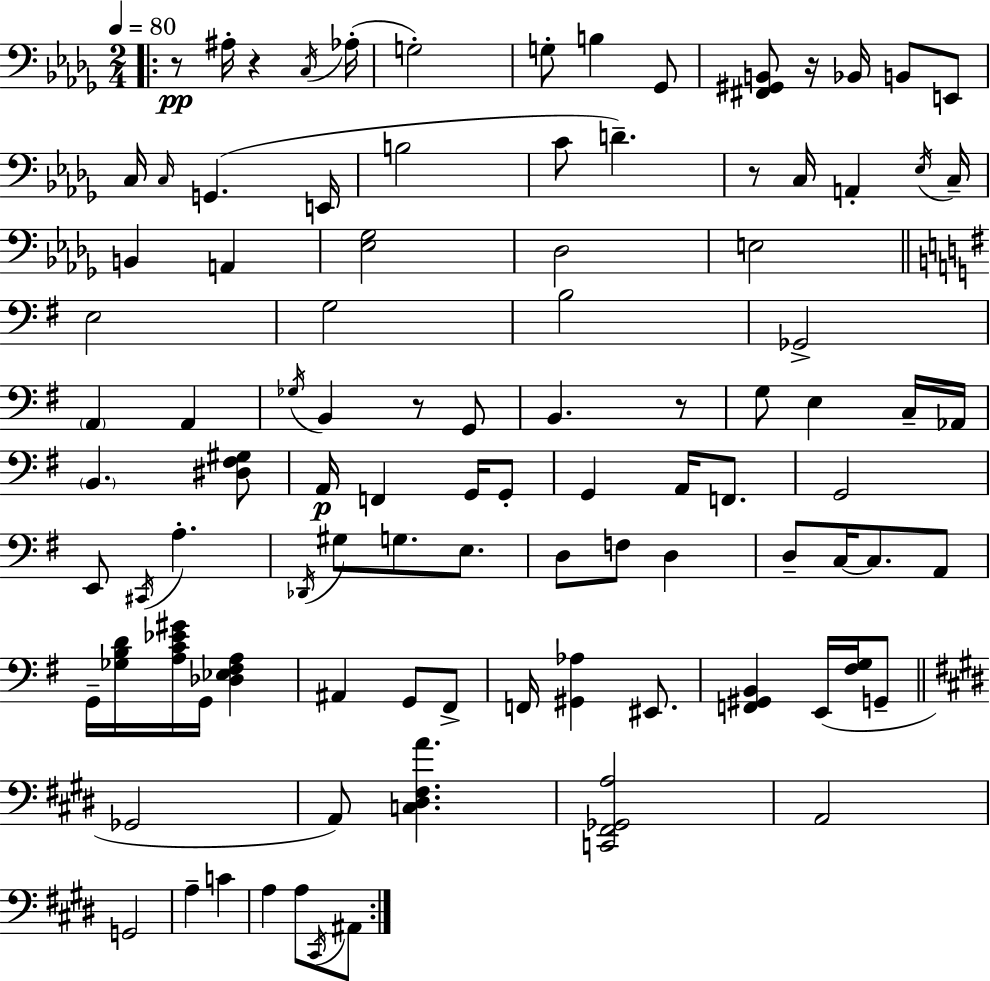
{
  \clef bass
  \numericTimeSignature
  \time 2/4
  \key bes \minor
  \tempo 4 = 80
  \repeat volta 2 { \bar ".|:" r8\pp ais16-. r4 \acciaccatura { c16 }( aes16-. | g2-.) | g8-. b4 ges,8 | <fis, gis, b,>8 r16 bes,16 b,8 e,8 | \break c16 \grace { c16 }( g,4. e,16 | b2 | c'8 d'4.--) | r8 c16 a,4-. \acciaccatura { ees16 } c16-- | \break b,4 a,4 | <ees ges>2 | des2 | e2 | \break \bar "||" \break \key g \major e2 | g2 | b2 | ges,2-> | \break \parenthesize a,4 a,4 | \acciaccatura { ges16 } b,4 r8 g,8 | b,4. r8 | g8 e4 c16-- aes,16 | \break \parenthesize b,4. <dis fis gis>8 | a,16\p f,4 g,16 g,8-. | g,4 a,16 f,8. | g,2 | \break e,8 \acciaccatura { cis,16 } a4.-. | \acciaccatura { des,16 } gis8 g8. e8. | d8 f8 d4 | d8-- c16~ c8. a,8 | \break g,16-- <ges b d'>16 <a c' ees' gis'>16 g,16 <des ees fis a>4 | ais,4 g,8 fis,8-> | f,16 <gis, aes>4 eis,8. | <f, gis, b,>4 e,16( <fis g>16 g,8-- | \break \bar "||" \break \key e \major ges,2 | a,8) <c dis fis a'>4. | <c, fis, ges, a>2 | a,2 | \break g,2 | a4-- c'4 | a4 a8 \acciaccatura { cis,16 } ais,8 | }
}